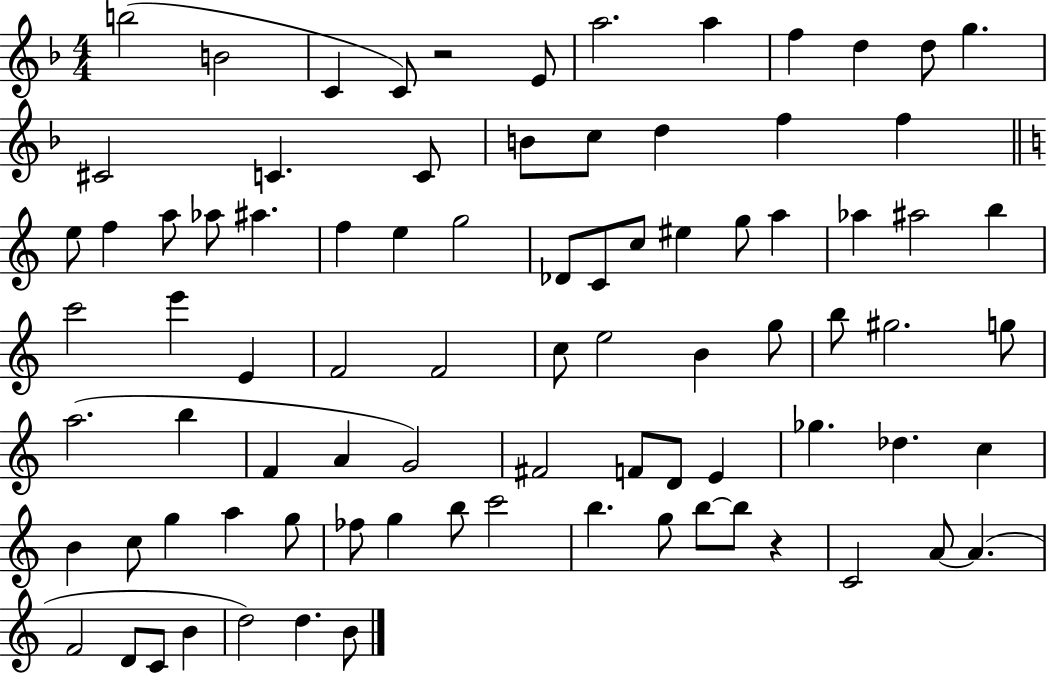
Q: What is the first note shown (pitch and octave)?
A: B5